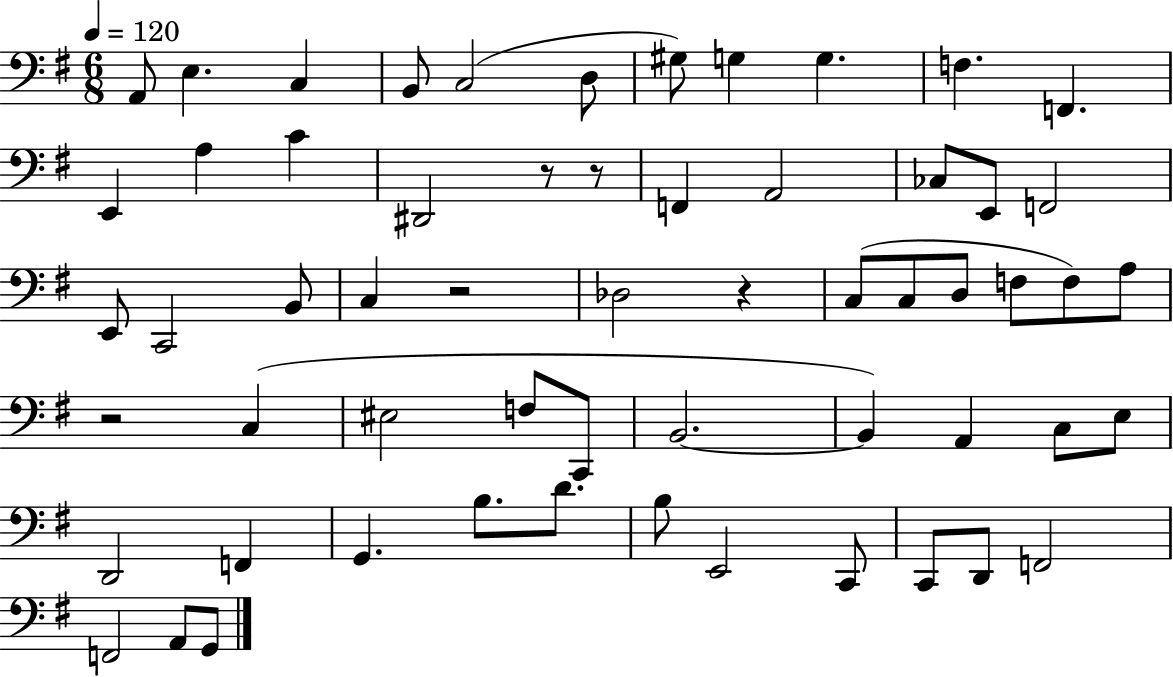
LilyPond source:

{
  \clef bass
  \numericTimeSignature
  \time 6/8
  \key g \major
  \tempo 4 = 120
  a,8 e4. c4 | b,8 c2( d8 | gis8) g4 g4. | f4. f,4. | \break e,4 a4 c'4 | dis,2 r8 r8 | f,4 a,2 | ces8 e,8 f,2 | \break e,8 c,2 b,8 | c4 r2 | des2 r4 | c8( c8 d8 f8 f8) a8 | \break r2 c4( | eis2 f8 c,8 | b,2.~ | b,4) a,4 c8 e8 | \break d,2 f,4 | g,4. b8. d'8. | b8 e,2 c,8 | c,8 d,8 f,2 | \break f,2 a,8 g,8 | \bar "|."
}